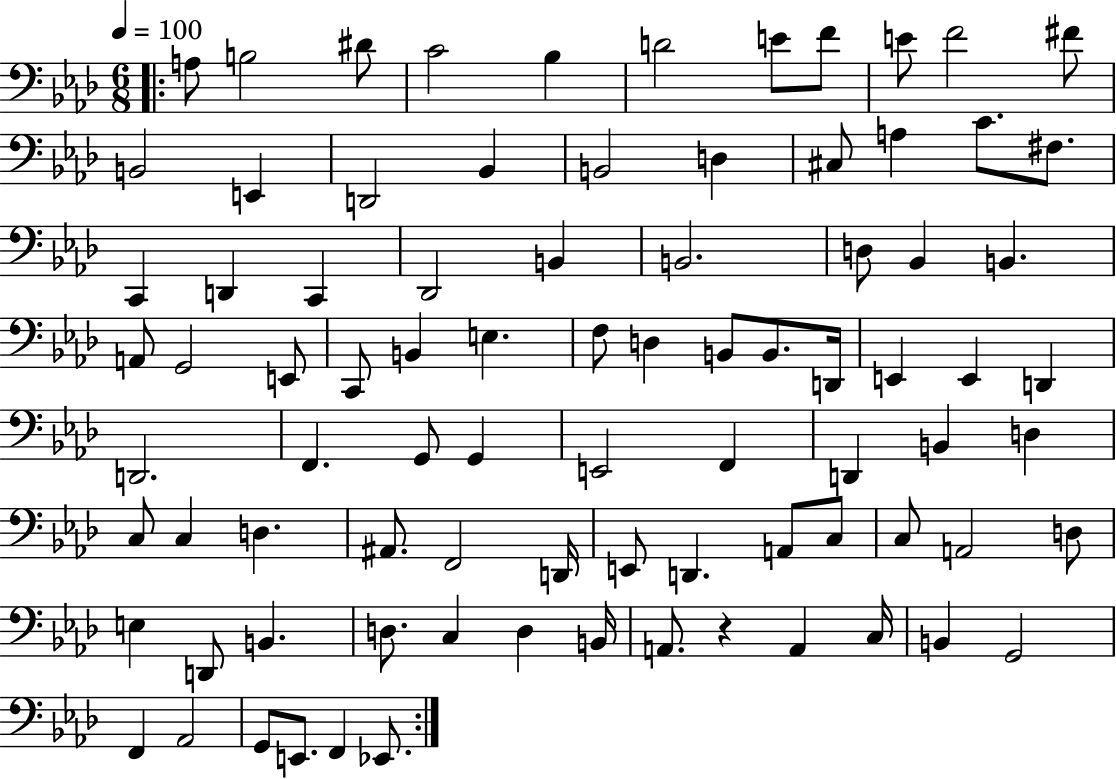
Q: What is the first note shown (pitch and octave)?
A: A3